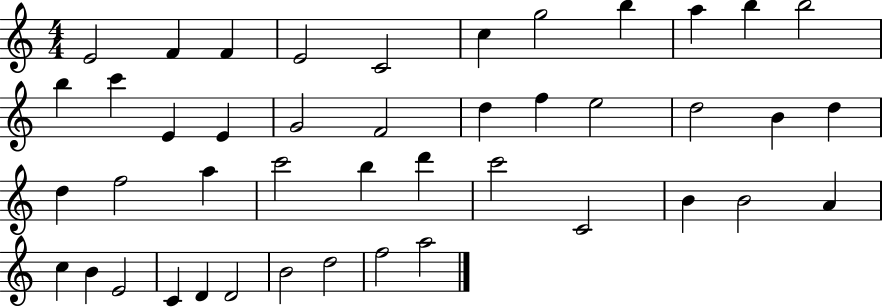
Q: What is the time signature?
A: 4/4